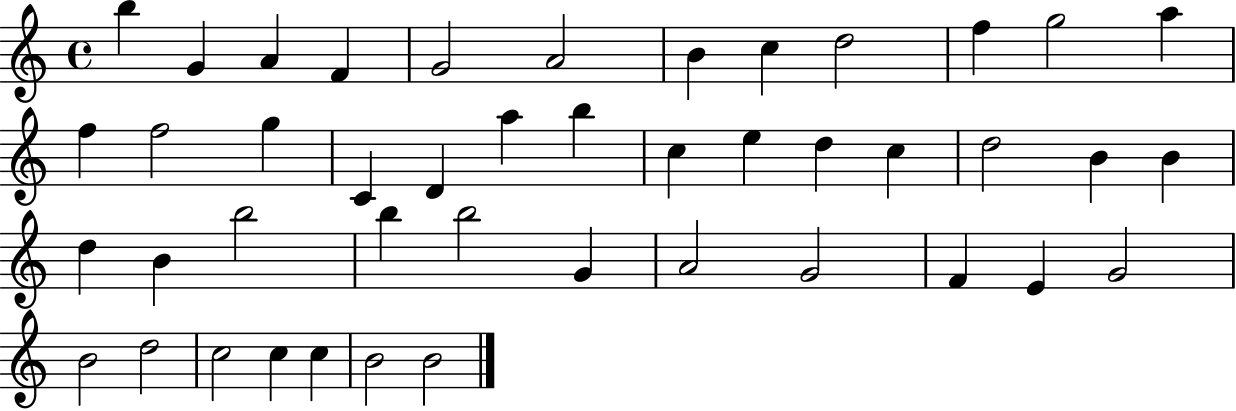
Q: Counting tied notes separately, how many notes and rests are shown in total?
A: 44